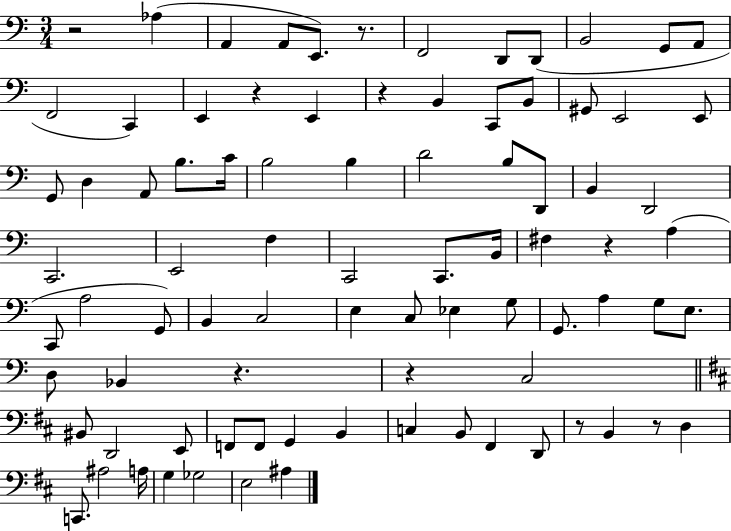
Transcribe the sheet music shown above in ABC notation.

X:1
T:
M:3/4
L:1/8
K:C clef=bass
z4 (_A,2 | A,,2 A,, E,,3/2) z3/2 | F,,4 D,, (D,, | B,,4 G,, A,, |
F,,4 C,,2) | E,,2 z2 E,,2 | z2 B,,2 C,, B,, | ^G,, E,,4 E,, |
G,, D,2 A,, B,3/2 C/2 | B,4 B,2 | D4 B, D,, | B,,2 D,,4 |
C,,6 | E,,4 F,2 | C,,4 C,,3/2 B,,/2 | ^F,2 z2 (A,2 |
C,, A,4 G,,) | B,,2 C,4 | E,2 C, _E,2 G, | G,,3/2 A,2 G, E,3/2 |
D, _B,,2 z3 | z2 C,4 ||
K:D clef=bass
^B,, D,,4 E,, | =F,, =F,, G,,2 B,,2 | =C,2 B,, F,,2 D,, | z B,,2 z D,2 |
=C,,3/2 ^A,4 =A,/2 | G,2 _G,4 | E,4 ^A,2 |]